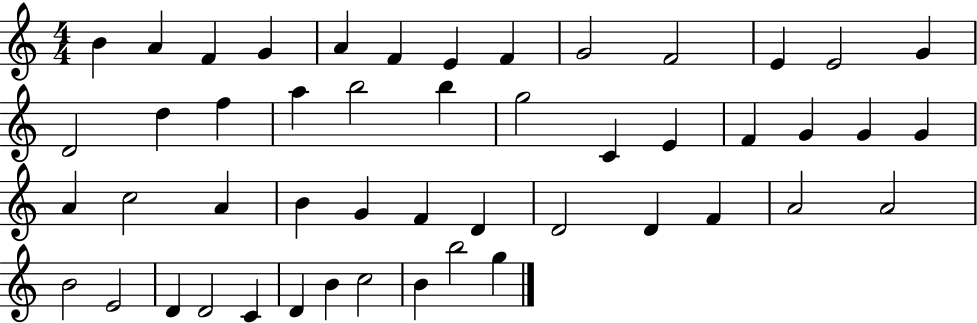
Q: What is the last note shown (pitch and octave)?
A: G5